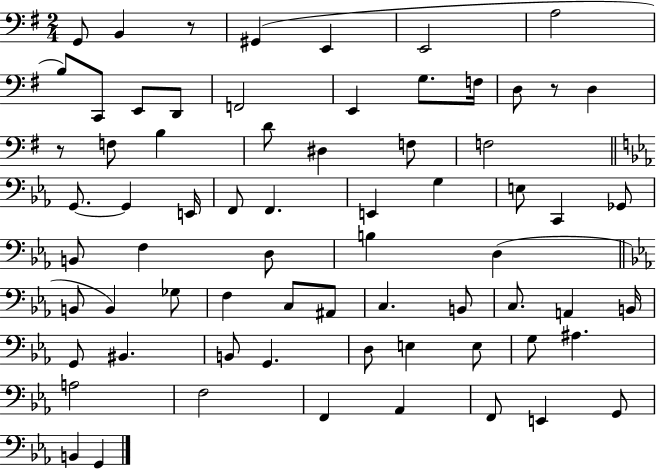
{
  \clef bass
  \numericTimeSignature
  \time 2/4
  \key g \major
  g,8 b,4 r8 | gis,4( e,4 | e,2 | a2 | \break b8) c,8 e,8 d,8 | f,2 | e,4 g8. f16 | d8 r8 d4 | \break r8 f8 b4 | d'8 dis4 f8 | f2 | \bar "||" \break \key ees \major g,8.~ g,4 e,16 | f,8 f,4. | e,4 g4 | e8 c,4 ges,8 | \break b,8 f4 d8 | b4 d4( | \bar "||" \break \key ees \major b,8 b,4) ges8 | f4 c8 ais,8 | c4. b,8 | c8. a,4 b,16 | \break g,8 bis,4. | b,8 g,4. | d8 e4 e8 | g8 ais4. | \break a2 | f2 | f,4 aes,4 | f,8 e,4 g,8 | \break b,4 g,4 | \bar "|."
}